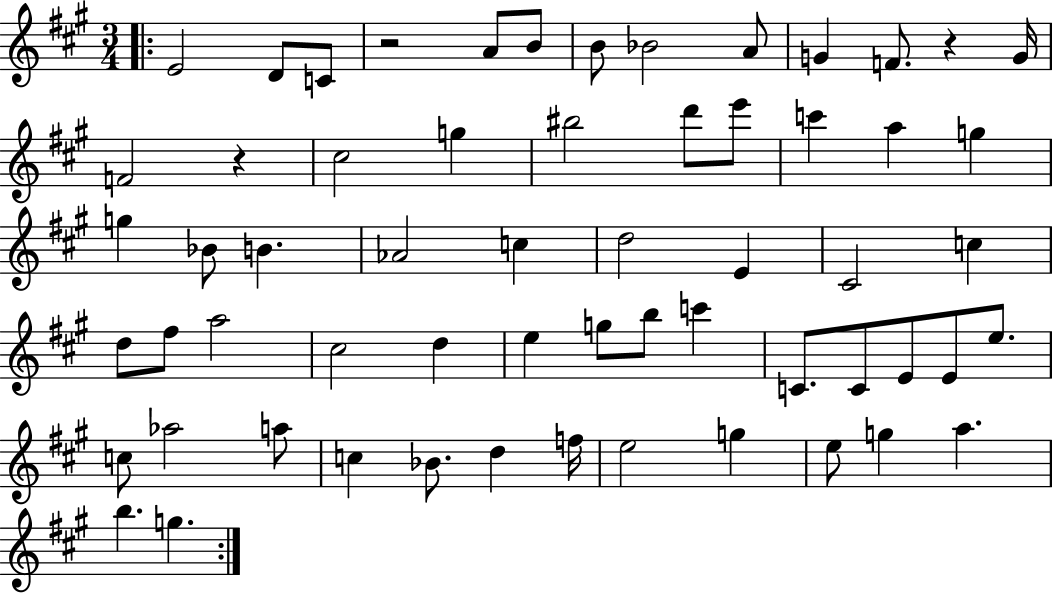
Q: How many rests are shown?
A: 3